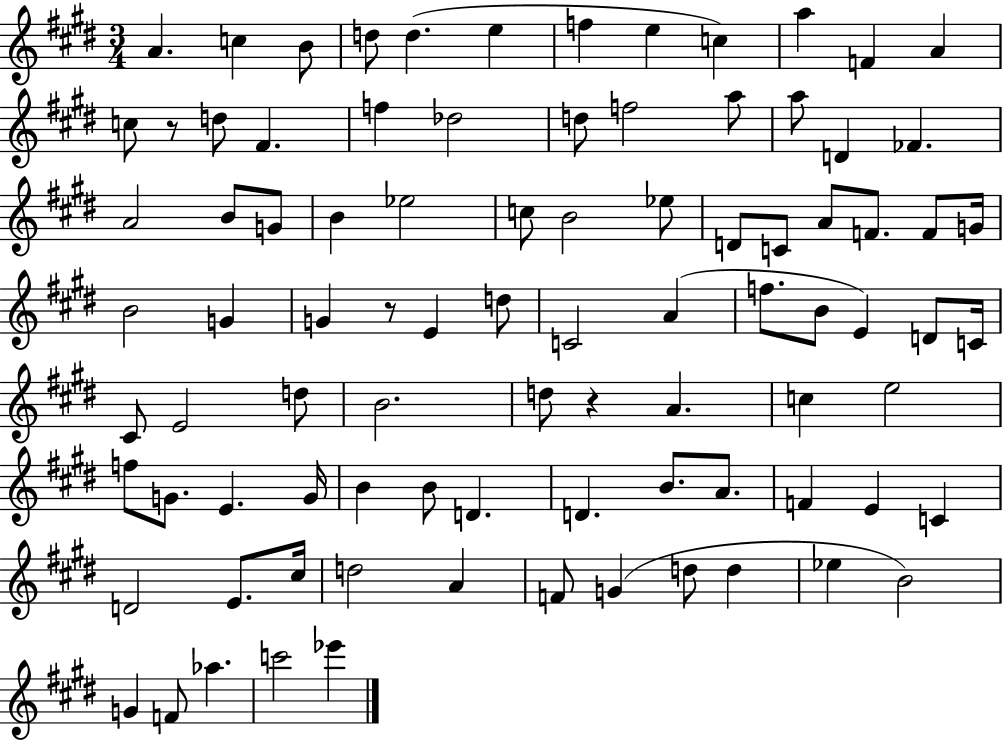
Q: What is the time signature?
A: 3/4